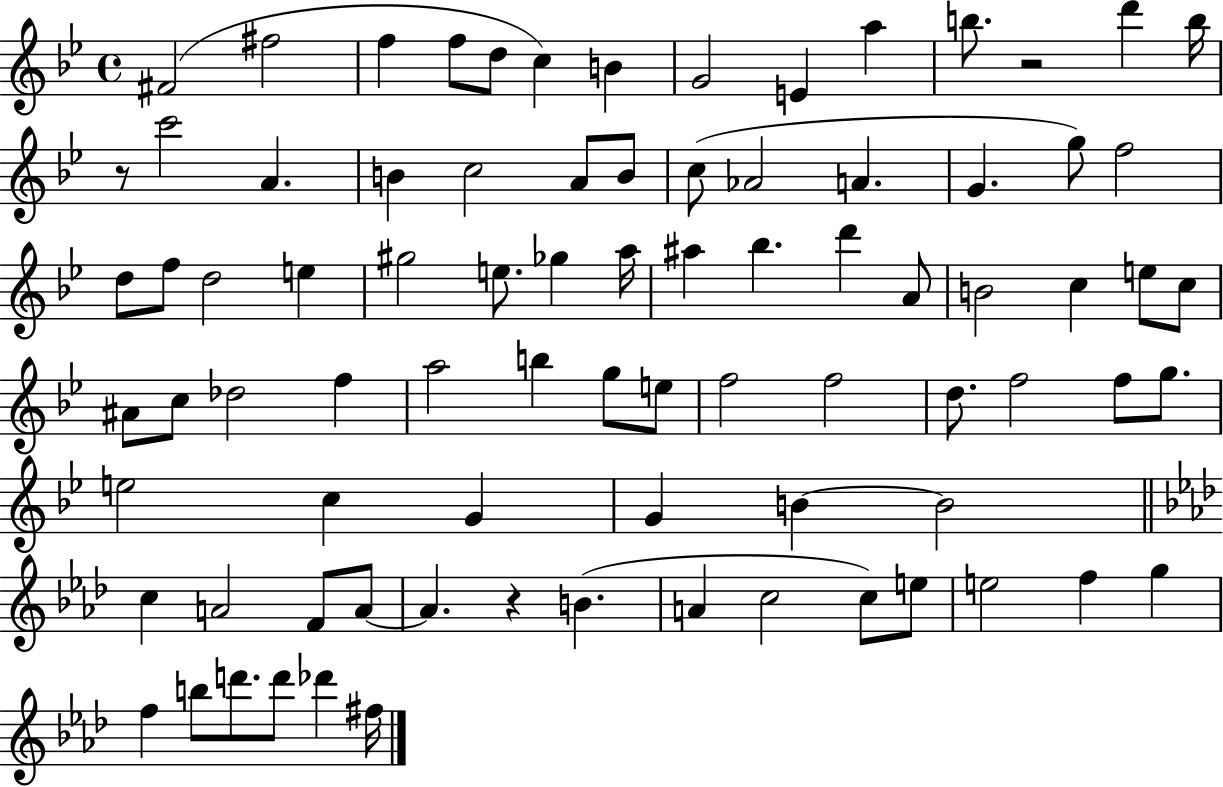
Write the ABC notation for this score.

X:1
T:
M:C
L:1/8
K:Bb
(^F4 ^f4 | f2 f d c2) =B2 | G4 =E2 a2 | =b3/2 z4 d'2 =b/2 |
z c'4 A3 | =B2 c4 A =B | (c _A4 =A3 | G3 g) f4 |
d f d4 =e2 | ^g4 =e3/2 _g2 a/2 | ^a2 b3 d'2 =A | =B4 c2 =e c |
^A c _d4 f2 | a4 =b2 g =e | f4 f4 | d3/2 f4 f g3/2 |
=e4 c2 G2 | G2 =B2- =B4 ||
K:Ab
c2 =A4 F =A- | =A3 z2 (=B3 | =A2 c4 c) =e | =e4 f2 g2 |
f2 =b =d'3/2 =d' _d'2 ^f/2 |]